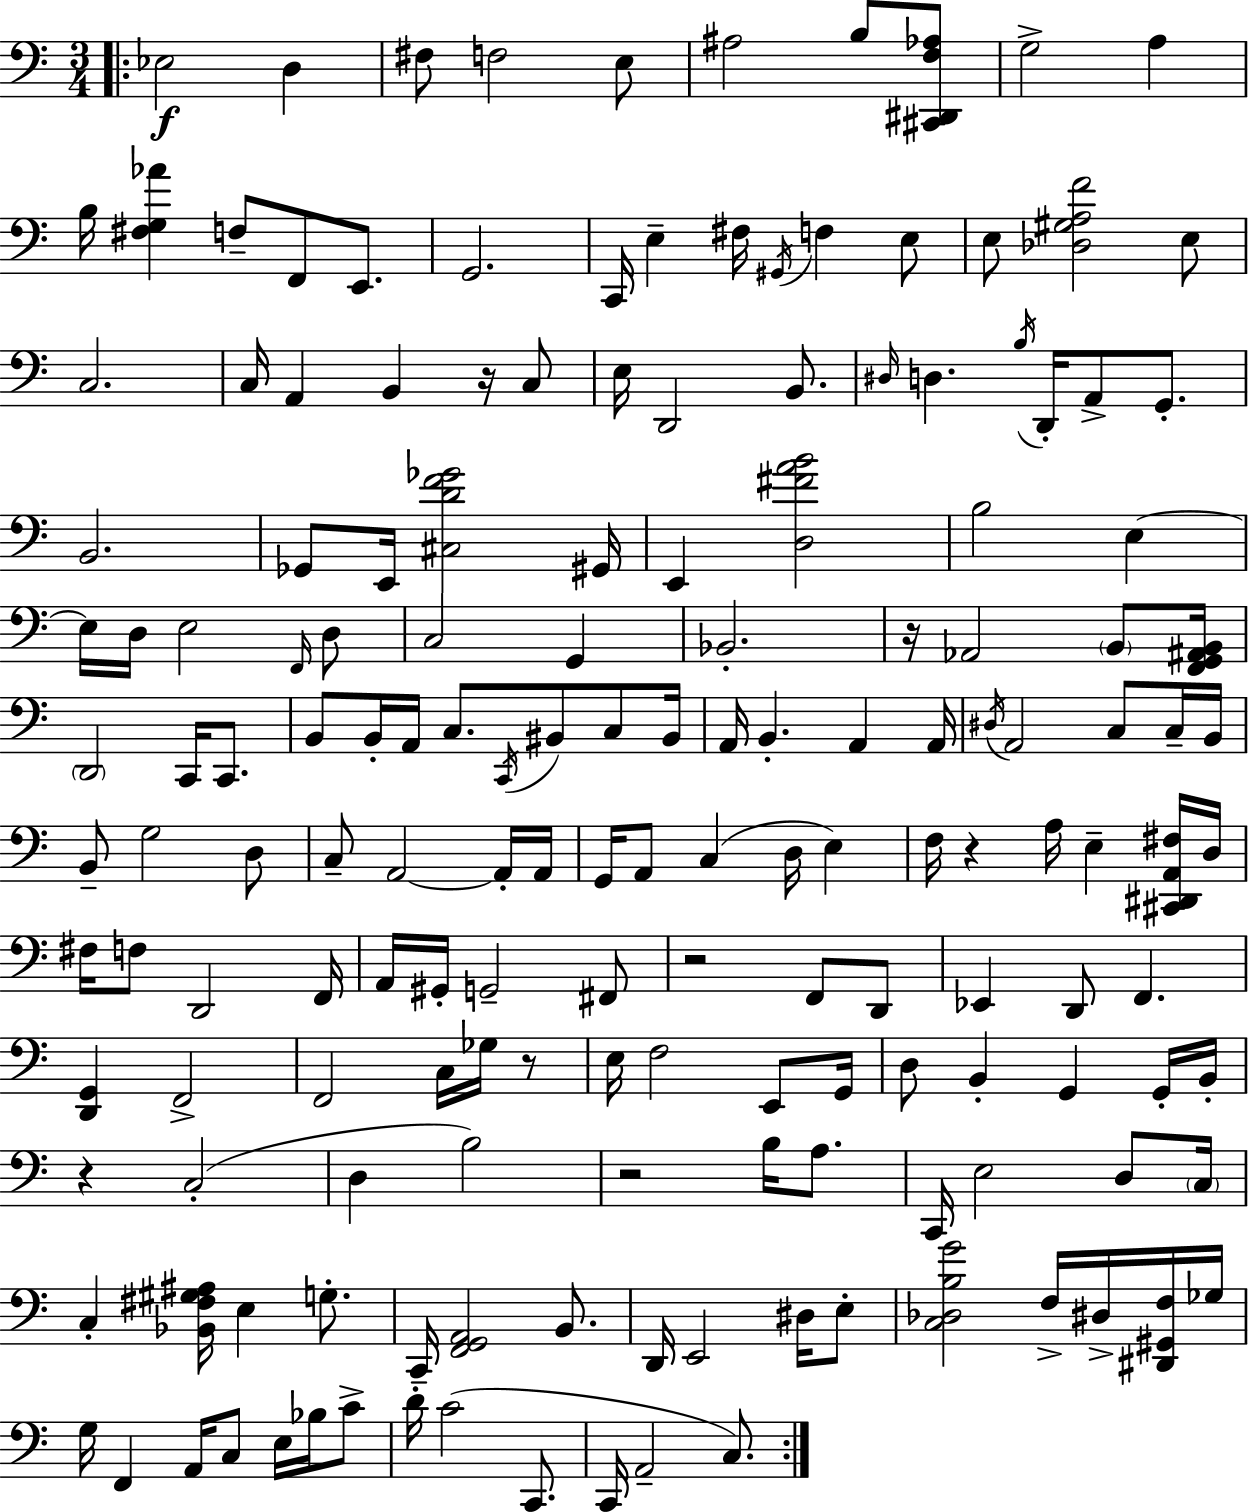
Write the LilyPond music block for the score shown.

{
  \clef bass
  \numericTimeSignature
  \time 3/4
  \key a \minor
  \repeat volta 2 { \bar ".|:" ees2\f d4 | fis8 f2 e8 | ais2 b8 <cis, dis, f aes>8 | g2-> a4 | \break b16 <fis g aes'>4 f8-- f,8 e,8. | g,2. | c,16 e4-- fis16 \acciaccatura { gis,16 } f4 e8 | e8 <des gis a f'>2 e8 | \break c2. | c16 a,4 b,4 r16 c8 | e16 d,2 b,8. | \grace { dis16 } d4. \acciaccatura { b16 } d,16-. a,8-> g,8.-. | \break b,2. | ges,8 e,16 <cis d' f' ges'>2 gis,16 | e,4 <d fis' a' b'>2 | b2 e4~ | \break e16 d16 e2 \grace { f,16 } d8 | c2 g,4 | bes,2.-. | r16 aes,2 \parenthesize b,8 <f, g, ais, b,>16 | \break \parenthesize d,2 c,16 c,8. | b,8 b,16-. a,16 c8. \acciaccatura { c,16 } bis,8 c8 bis,16 | a,16 b,4.-. a,4 a,16 | \acciaccatura { dis16 } a,2 c8 c16-- b,16 | \break b,8-- g2 d8 | c8-- a,2~ a,16-. a,16 | g,16 a,8 c4( d16 e4) | f16 r4 a16 e4-- <cis, dis, a, fis>16 d16 | \break fis16 f8 d,2 f,16 | a,16 gis,16-. g,2-- fis,8 | r2 f,8 d,8 | ees,4 d,8 f,4. | \break <d, g,>4 f,2-> | f,2 c16 ges16 r8 | e16 f2 e,8 g,16 | d8 b,4-. g,4 g,16-. b,16-. | \break r4 c2-.( | d4 b2) | r2 b16 a8. | c,16 e2 d8 \parenthesize c16 | \break c4-. <bes, fis gis ais>16 e4 g8.-. | c,16-- <f, g, a,>2 b,8. | d,16 e,2 dis16 e8-. | <c des b g'>2 f16-> dis16-> <dis, gis, f>16 ges16 | \break g16 f,4 a,16 c8 e16 bes16 c'8-> | d'16-. c'2( c,8. | c,16 a,2-- c8.) | }
}